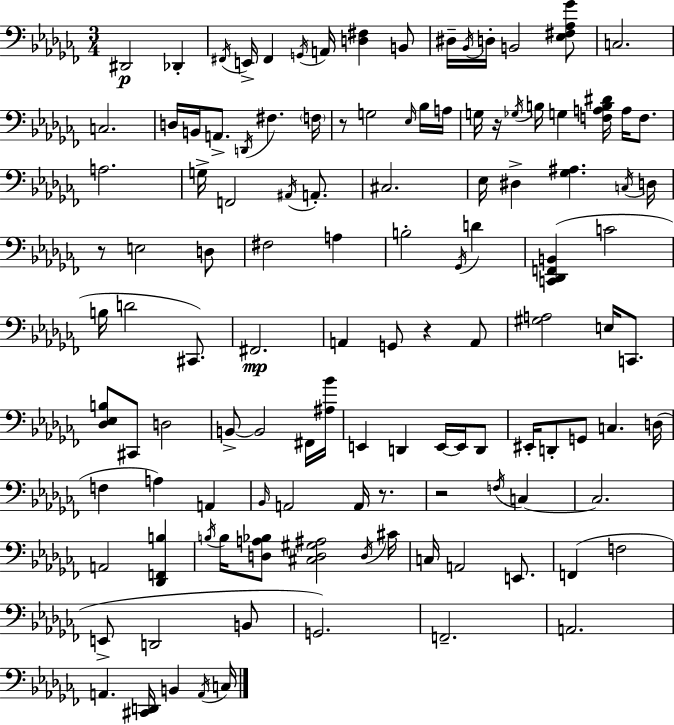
{
  \clef bass
  \numericTimeSignature
  \time 3/4
  \key aes \minor
  dis,2\p des,4-. | \acciaccatura { fis,16 } e,16-> fis,4 \acciaccatura { g,16 } a,16 <d fis>4 b,8 | dis16-- \acciaccatura { bes,16 } d16-. b,2 <ees fis aes ges'>8 | c2. | \break c2. | d16 b,16 a,8.-> \acciaccatura { d,16 } fis4. \parenthesize f16 | r8 g2 \grace { ees16 } bes16 a16 | g16 r16 \acciaccatura { ges16 } b16 g4 <f a b dis'>16 a16 f8. | \break a2. | g16-> f,2 \acciaccatura { ais,16 } a,8.-. | cis2. | ees16 dis4-> <ges ais>4. \acciaccatura { c16 } d16 | \break r8 e2 d8 | fis2 a4 | b2-. \acciaccatura { ges,16 } d'4 | <c, des, f, b,>4( c'2 | \break b16 d'2 cis,8.) | fis,2.\mp | a,4 g,8 r4 a,8 | <gis a>2 e16 c,8. | \break <des ees b>8 cis,8 d2 | b,8->~ b,2 fis,16 <ais bes'>16 | e,4 d,4 e,16~ e,16 d,8 | eis,16-. d,8-. g,8 c4. d16( | \break f4 a4) a,4 | \grace { bes,16 } a,2 a,16 r8. | r2 \acciaccatura { f16 } c4~ | c2. | \break a,2 <des, f, b>4 | \acciaccatura { b16 } b16 <d a bes>8 <cis d gis ais>2 \acciaccatura { d16 } cis'16 | c16 a,2 e,8. | f,4( f2 | \break e,8-> d,2 b,8 | g,2.) | f,2.-- | a,2. | \break a,4. <cis, d,>16 b,4 \acciaccatura { a,16 } c16 | \bar "|."
}